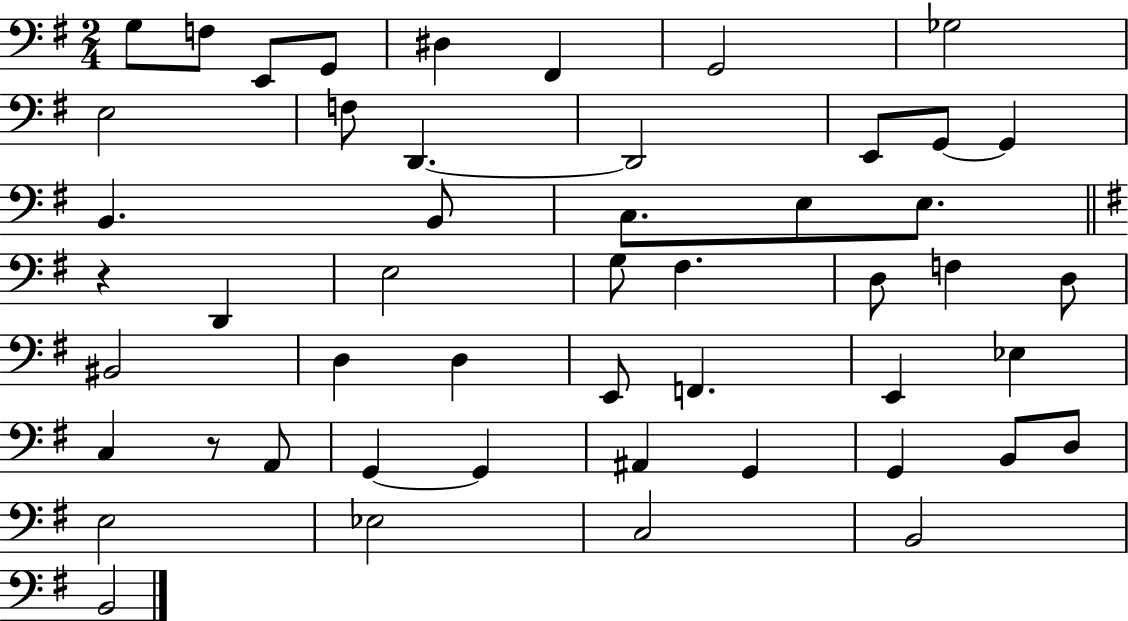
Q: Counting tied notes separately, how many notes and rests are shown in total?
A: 50